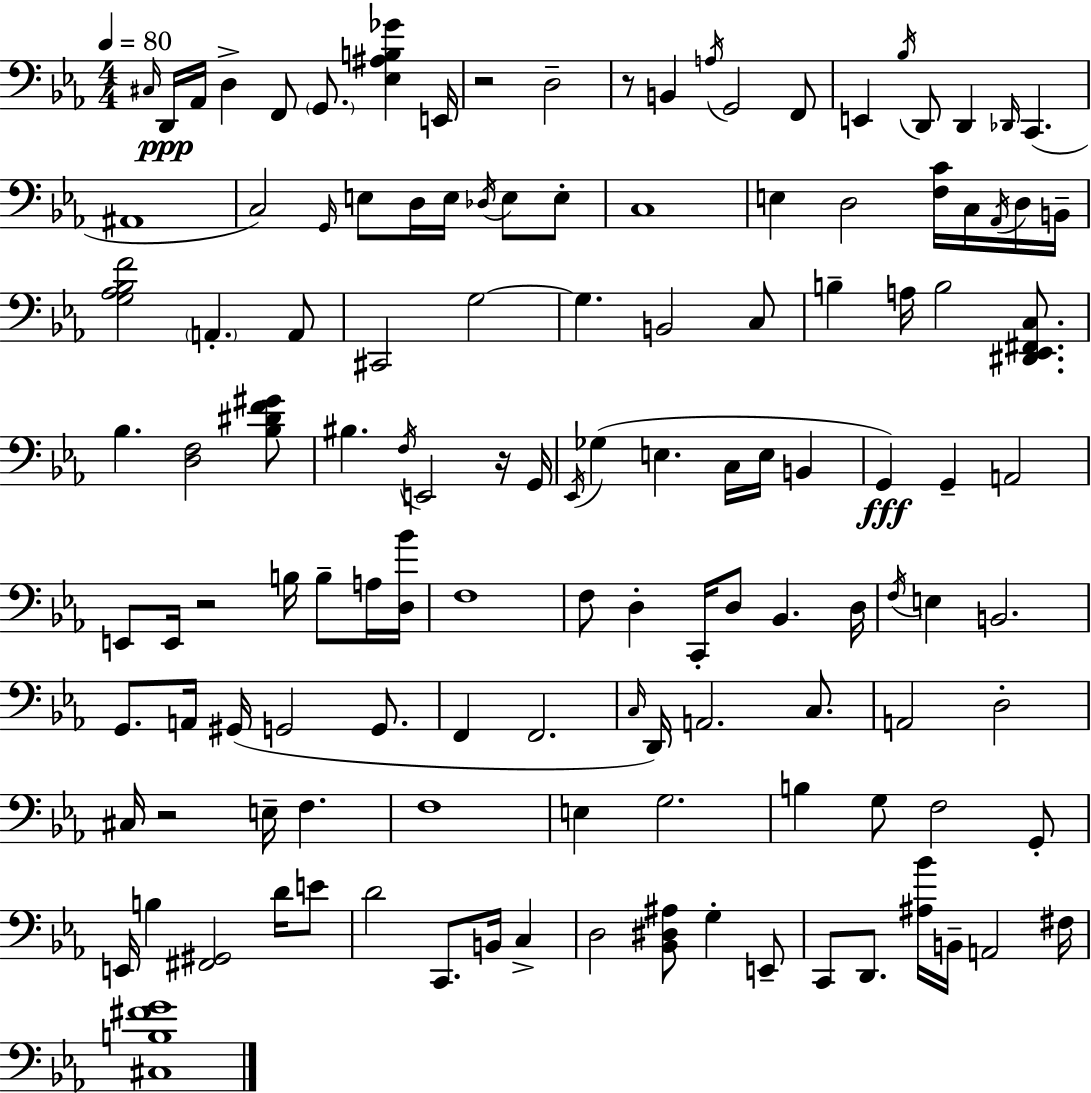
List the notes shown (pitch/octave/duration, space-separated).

{C#3/s} D2/s Ab2/s D3/q F2/e G2/e. [Eb3,A#3,B3,Gb4]/q E2/s R/h D3/h R/e B2/q {A3/s} G2/h F2/e E2/q {Bb3/s} D2/e D2/q {Db2/s} C2/q. A#2/w C3/h {G2/s} E3/e D3/s E3/s {Db3/s} E3/e E3/e C3/w E3/q D3/h [F3,C4]/s C3/s {Ab2/s} D3/s B2/s [G3,Ab3,Bb3,F4]/h A2/q. A2/e C#2/h G3/h G3/q. B2/h C3/e B3/q A3/s B3/h [D#2,Eb2,F#2,C3]/e. Bb3/q. [D3,F3]/h [Bb3,D#4,F4,G#4]/e B#3/q. {F3/s} E2/h R/s G2/s {Eb2/s} Gb3/q E3/q. C3/s E3/s B2/q G2/q G2/q A2/h E2/e E2/s R/h B3/s B3/e A3/s [D3,Bb4]/s F3/w F3/e D3/q C2/s D3/e Bb2/q. D3/s {F3/s} E3/q B2/h. G2/e. A2/s G#2/s G2/h G2/e. F2/q F2/h. {C3/s} D2/s A2/h. C3/e. A2/h D3/h C#3/s R/h E3/s F3/q. F3/w E3/q G3/h. B3/q G3/e F3/h G2/e E2/s B3/q [F#2,G#2]/h D4/s E4/e D4/h C2/e. B2/s C3/q D3/h [Bb2,D#3,A#3]/e G3/q E2/e C2/e D2/e. [A#3,Bb4]/s B2/s A2/h F#3/s [C#3,B3,F#4,G4]/w